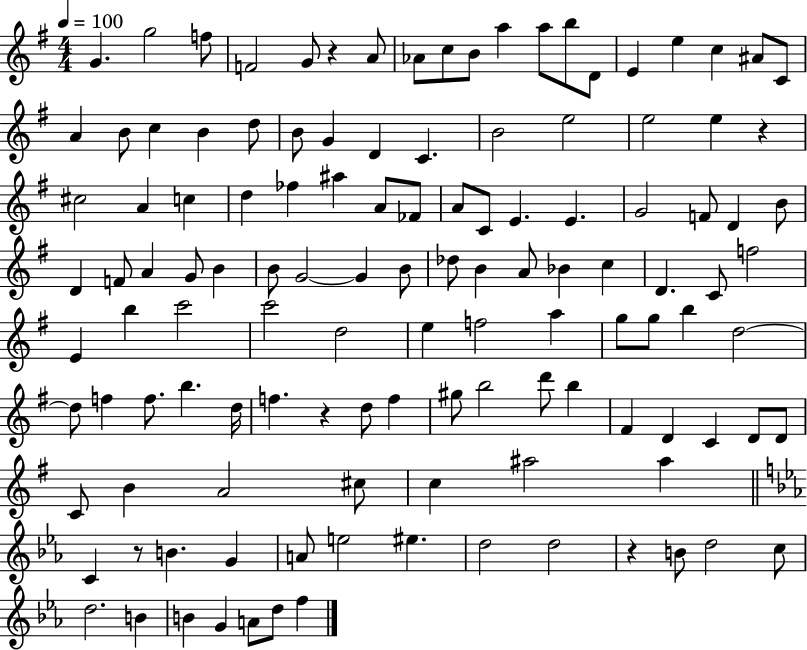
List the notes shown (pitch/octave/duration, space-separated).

G4/q. G5/h F5/e F4/h G4/e R/q A4/e Ab4/e C5/e B4/e A5/q A5/e B5/e D4/e E4/q E5/q C5/q A#4/e C4/e A4/q B4/e C5/q B4/q D5/e B4/e G4/q D4/q C4/q. B4/h E5/h E5/h E5/q R/q C#5/h A4/q C5/q D5/q Fb5/q A#5/q A4/e Fb4/e A4/e C4/e E4/q. E4/q. G4/h F4/e D4/q B4/e D4/q F4/e A4/q G4/e B4/q B4/e G4/h G4/q B4/e Db5/e B4/q A4/e Bb4/q C5/q D4/q. C4/e F5/h E4/q B5/q C6/h C6/h D5/h E5/q F5/h A5/q G5/e G5/e B5/q D5/h D5/e F5/q F5/e. B5/q. D5/s F5/q. R/q D5/e F5/q G#5/e B5/h D6/e B5/q F#4/q D4/q C4/q D4/e D4/e C4/e B4/q A4/h C#5/e C5/q A#5/h A#5/q C4/q R/e B4/q. G4/q A4/e E5/h E#5/q. D5/h D5/h R/q B4/e D5/h C5/e D5/h. B4/q B4/q G4/q A4/e D5/e F5/q